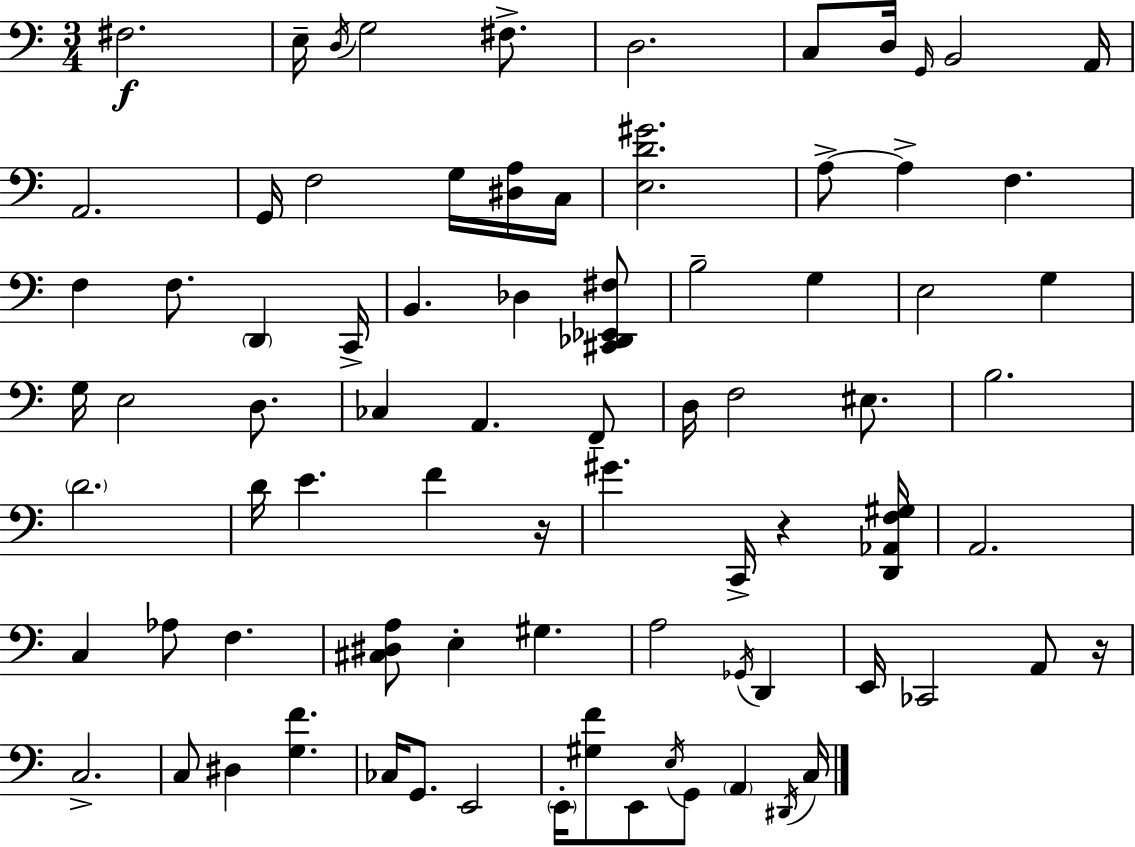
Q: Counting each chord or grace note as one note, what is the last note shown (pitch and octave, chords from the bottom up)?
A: C3